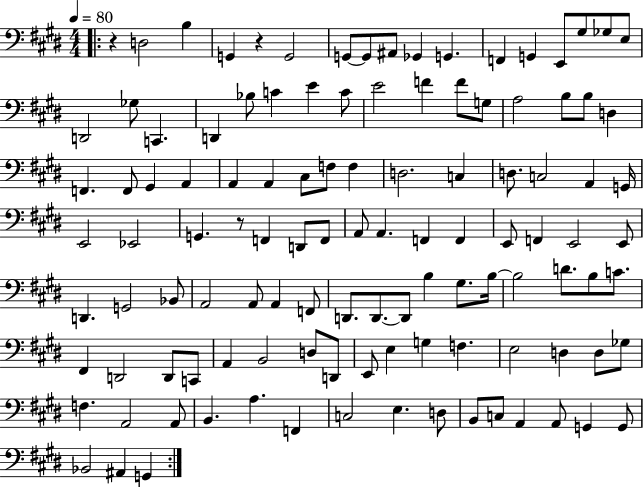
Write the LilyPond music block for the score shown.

{
  \clef bass
  \numericTimeSignature
  \time 4/4
  \key e \major
  \tempo 4 = 80
  \repeat volta 2 { \bar ".|:" r4 d2 b4 | g,4 r4 g,2 | g,8~ g,8 ais,8 ges,4 g,4. | f,4 g,4 e,8 gis8 ges8 e8 | \break d,2 ges8 c,4. | d,4 bes8 c'4 e'4 c'8 | e'2 f'4 f'8 g8 | a2 b8 b8 d4 | \break f,4. f,8 gis,4 a,4 | a,4 a,4 cis8 f8 f4 | d2. c4 | d8. c2 a,4 g,16 | \break e,2 ees,2 | g,4. r8 f,4 d,8 f,8 | a,8 a,4. f,4 f,4 | e,8 f,4 e,2 e,8 | \break d,4. g,2 bes,8 | a,2 a,8 a,4 f,8 | d,8. d,8.~ d,8 b4 gis8. b16~ | b2 d'8. b8 c'8. | \break fis,4 d,2 d,8 c,8 | a,4 b,2 d8 d,8 | e,8 e4 g4 f4. | e2 d4 d8 ges8 | \break f4. a,2 a,8 | b,4. a4. f,4 | c2 e4. d8 | b,8 c8 a,4 a,8 g,4 g,8 | \break bes,2 ais,4 g,4 | }
}